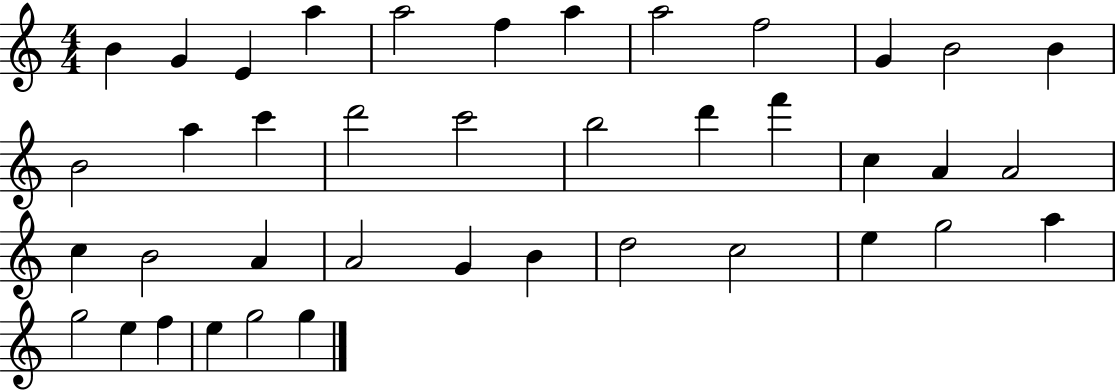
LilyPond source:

{
  \clef treble
  \numericTimeSignature
  \time 4/4
  \key c \major
  b'4 g'4 e'4 a''4 | a''2 f''4 a''4 | a''2 f''2 | g'4 b'2 b'4 | \break b'2 a''4 c'''4 | d'''2 c'''2 | b''2 d'''4 f'''4 | c''4 a'4 a'2 | \break c''4 b'2 a'4 | a'2 g'4 b'4 | d''2 c''2 | e''4 g''2 a''4 | \break g''2 e''4 f''4 | e''4 g''2 g''4 | \bar "|."
}